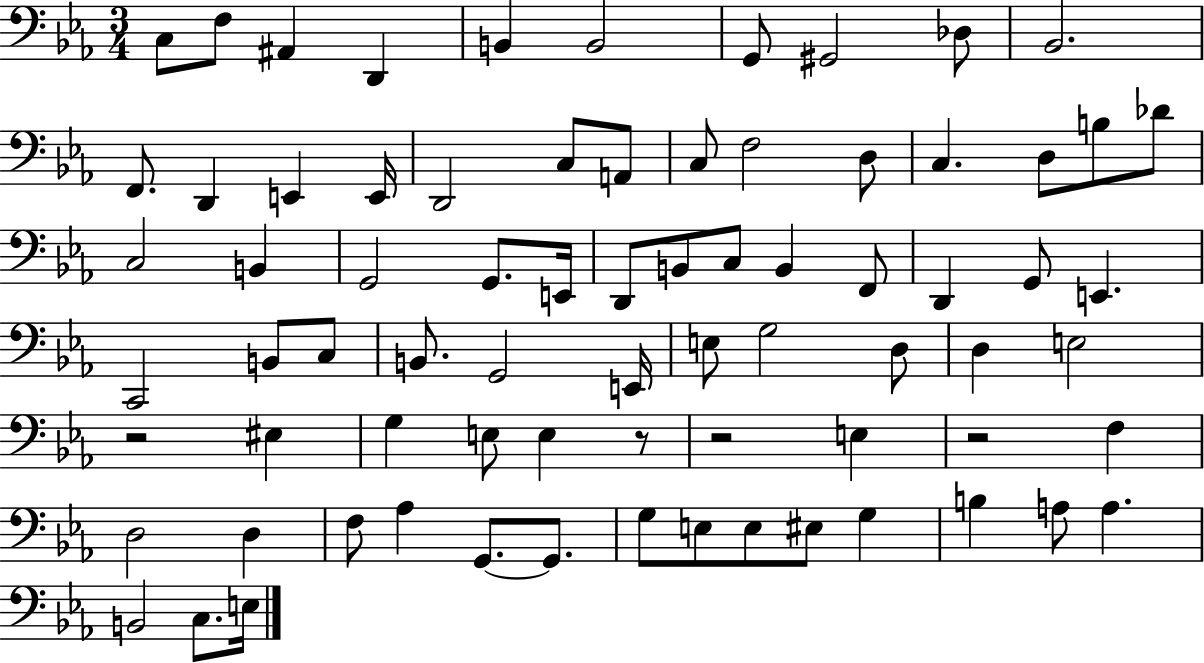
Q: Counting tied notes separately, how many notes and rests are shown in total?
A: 75